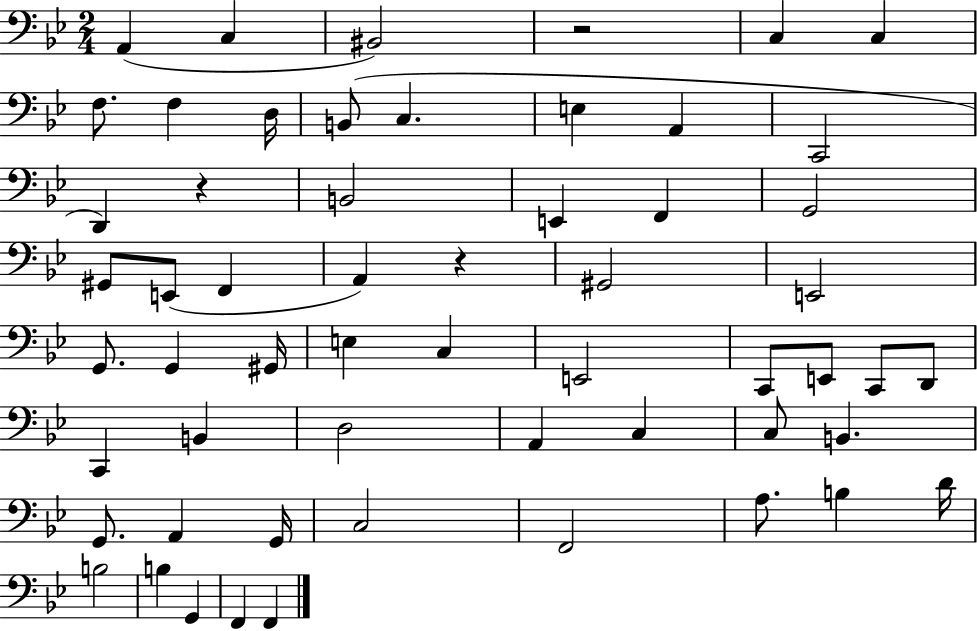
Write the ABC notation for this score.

X:1
T:
M:2/4
L:1/8
K:Bb clef=bass
(A,,2 C,2 | ^B,,4) | z4 | C,2 C,2 |
F,3/2 F,2 D,/2 | (=B,, C,3 | =E,2 A,,2 | C,,4 |
D,,2) z2 | =B,,4 | =E,,2 F,,2 | G,,4 |
^G,, (=E,, F,,2 | A,,2) z2 | ^G,,4 | =E,,4 |
G,,3/2 G,,2 ^G,,/2 | =E,2 C,2 | =E,,4 | C,, =E,, C,, D,, |
C,,2 =B,,2 | D,4 | A,,2 C,2 | C, =B,,3 |
G,,3/2 A,,2 G,,/2 | C,4 | F,,4 | A,3/2 =B,2 D/2 |
=B,4 | =B,2 G,,2 | F,,2 F,,2 |]